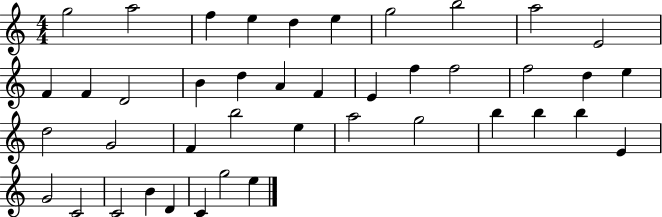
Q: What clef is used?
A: treble